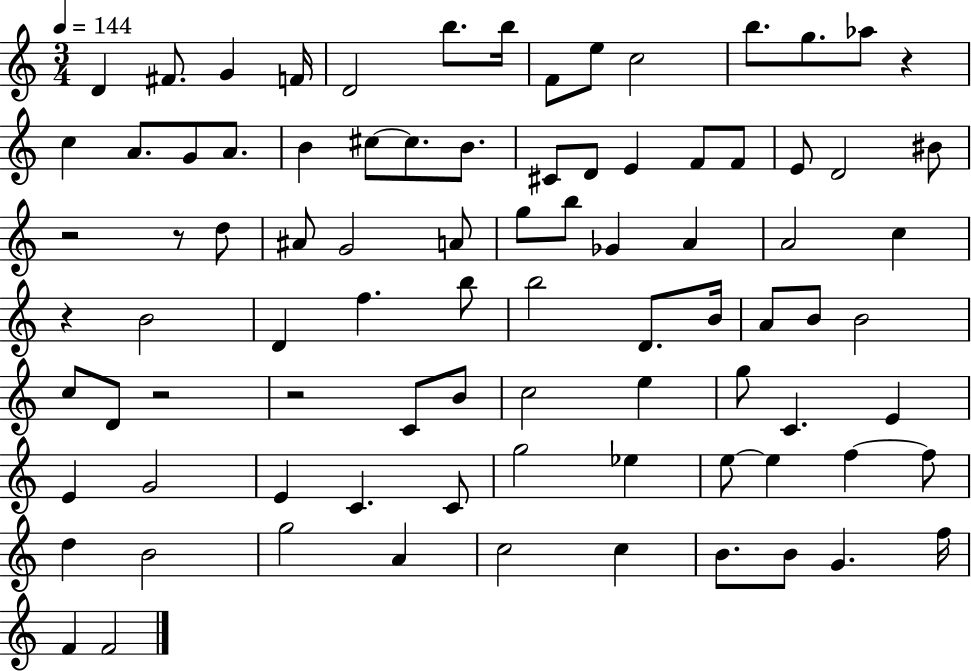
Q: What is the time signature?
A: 3/4